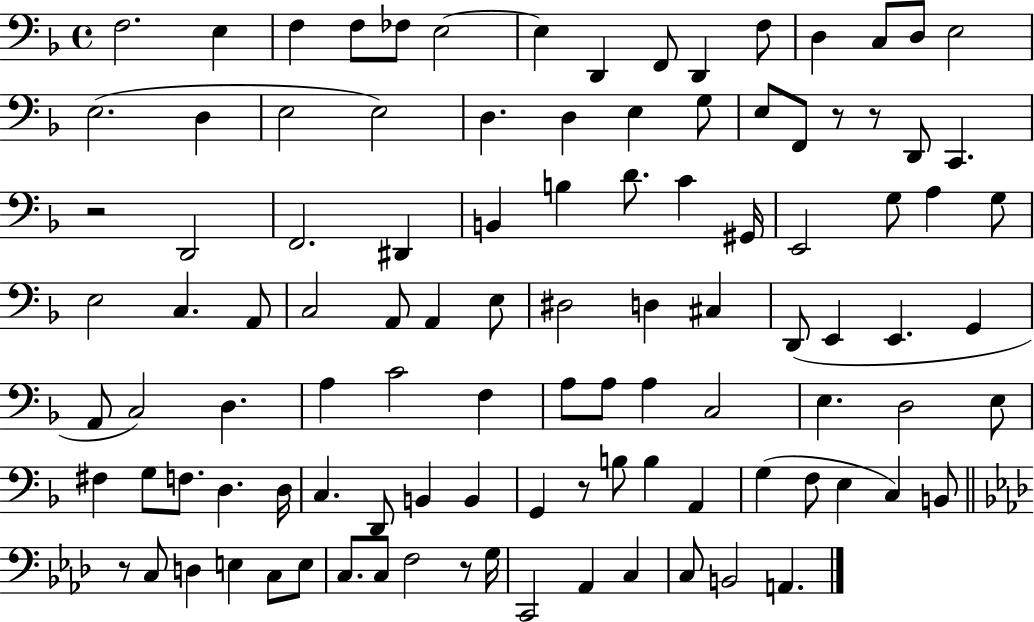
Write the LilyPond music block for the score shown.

{
  \clef bass
  \time 4/4
  \defaultTimeSignature
  \key f \major
  f2. e4 | f4 f8 fes8 e2~ | e4 d,4 f,8 d,4 f8 | d4 c8 d8 e2 | \break e2.( d4 | e2 e2) | d4. d4 e4 g8 | e8 f,8 r8 r8 d,8 c,4. | \break r2 d,2 | f,2. dis,4 | b,4 b4 d'8. c'4 gis,16 | e,2 g8 a4 g8 | \break e2 c4. a,8 | c2 a,8 a,4 e8 | dis2 d4 cis4 | d,8( e,4 e,4. g,4 | \break a,8 c2) d4. | a4 c'2 f4 | a8 a8 a4 c2 | e4. d2 e8 | \break fis4 g8 f8. d4. d16 | c4. d,8 b,4 b,4 | g,4 r8 b8 b4 a,4 | g4( f8 e4 c4) b,8 | \break \bar "||" \break \key f \minor r8 c8 d4 e4 c8 e8 | c8. c8 f2 r8 g16 | c,2 aes,4 c4 | c8 b,2 a,4. | \break \bar "|."
}